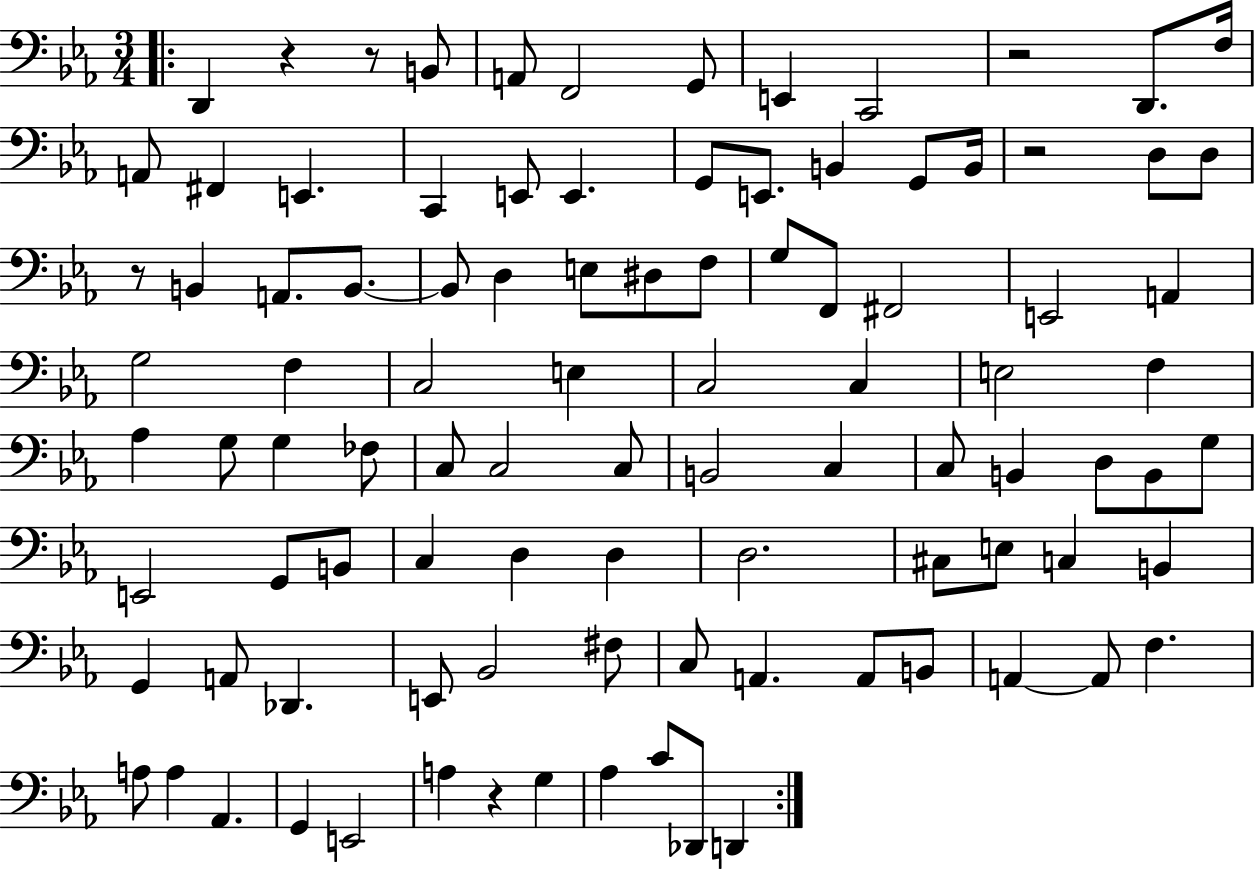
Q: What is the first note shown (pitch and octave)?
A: D2